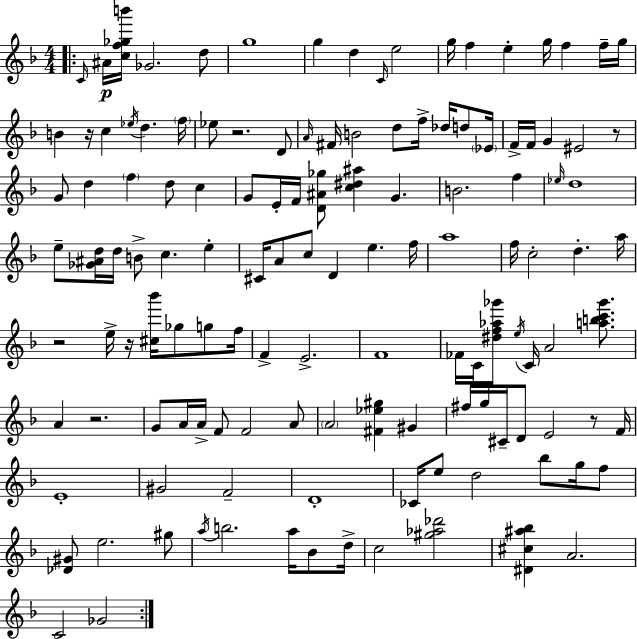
{
  \clef treble
  \numericTimeSignature
  \time 4/4
  \key d \minor
  \repeat volta 2 { \bar ".|:" \grace { c'16 }\p ais'16 <c'' f'' ges'' b'''>16 ges'2. d''8 | g''1 | g''4 d''4 \grace { c'16 } e''2 | g''16 f''4 e''4-. g''16 f''4 f''16-- g''16 | \break b'4 r16 c''4 \acciaccatura { ees''16 } d''4. \parenthesize f''16 | ees''8 r2. d'8 | \grace { a'16 } fis'16 b'2 d''8 f''16-> des''16 d''8 \parenthesize ees'16 | f'16-> f'16 g'4 eis'2 r8 | \break g'8 d''4 \parenthesize f''4 d''8 c''4 | g'8 e'16-. f'16 <d' ais' ges''>8 <c'' dis'' ais''>4 g'4. | b'2. f''4 | \grace { ees''16 } d''1 | \break e''8-- <ges' ais' d''>16 d''16 b'8-> c''4. e''4-. | cis'16 a'8 c''8 d'4 e''4. f''16 | a''1 | f''16 c''2-. d''4.-. a''16 | \break r2 e''16-> r16 <cis'' bes'''>16 ges''8 g''8 f''16 | f'4-> e'2.-> | f'1 | fes'16 c'16 <dis'' f'' aes'' ges'''>8 \acciaccatura { e''16 } c'16 a'2 <a'' b'' c''' ges'''>8. | \break a'4 r2. | g'8 a'16 a'16-> f'8 f'2 a'8 | \parenthesize a'2 <fis' ees'' gis''>4 gis'4 | fis''16 g''16 cis'16-- d'8 e'2 r8 f'16 | \break e'1-. | gis'2 f'2-- | d'1-. | ces'16 e''8 d''2 bes''8 g''16 f''8 | \break <des' gis'>8 e''2. gis''8 | \acciaccatura { a''16 } b''2. a''16 bes'8 d''16-> | c''2 <gis'' aes'' des'''>2 | <dis' cis'' ais'' bes''>4 a'2. | \break c'2 ges'2 | }
}